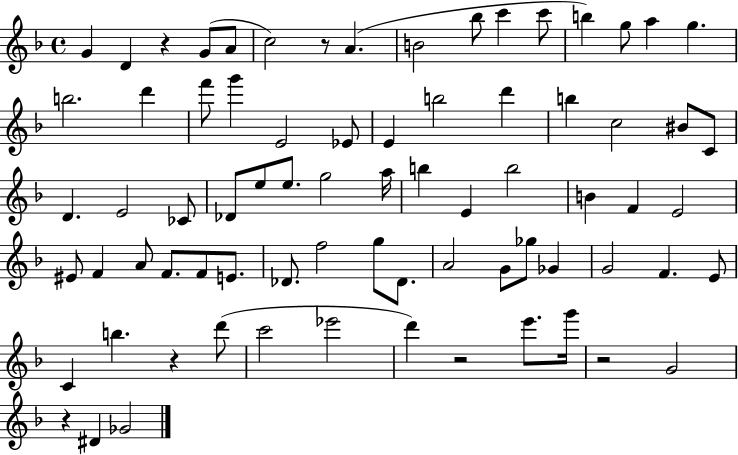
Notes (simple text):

G4/q D4/q R/q G4/e A4/e C5/h R/e A4/q. B4/h Bb5/e C6/q C6/e B5/q G5/e A5/q G5/q. B5/h. D6/q F6/e G6/q E4/h Eb4/e E4/q B5/h D6/q B5/q C5/h B#4/e C4/e D4/q. E4/h Cb4/e Db4/e E5/e E5/e. G5/h A5/s B5/q E4/q B5/h B4/q F4/q E4/h E#4/e F4/q A4/e F4/e. F4/e E4/e. Db4/e. F5/h G5/e Db4/e. A4/h G4/e Gb5/e Gb4/q G4/h F4/q. E4/e C4/q B5/q. R/q D6/e C6/h Eb6/h D6/q R/h E6/e. G6/s R/h G4/h R/q D#4/q Gb4/h